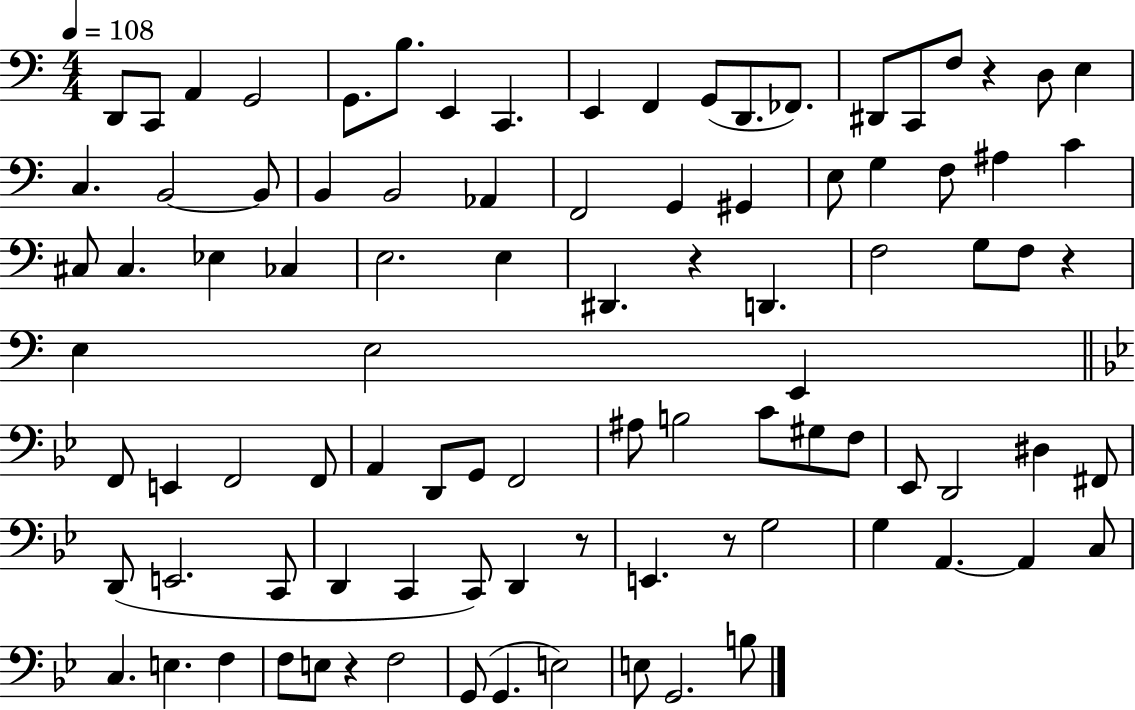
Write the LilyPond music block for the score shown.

{
  \clef bass
  \numericTimeSignature
  \time 4/4
  \key c \major
  \tempo 4 = 108
  d,8 c,8 a,4 g,2 | g,8. b8. e,4 c,4. | e,4 f,4 g,8( d,8. fes,8.) | dis,8 c,8 f8 r4 d8 e4 | \break c4. b,2~ b,8 | b,4 b,2 aes,4 | f,2 g,4 gis,4 | e8 g4 f8 ais4 c'4 | \break cis8 cis4. ees4 ces4 | e2. e4 | dis,4. r4 d,4. | f2 g8 f8 r4 | \break e4 e2 e,4 | \bar "||" \break \key bes \major f,8 e,4 f,2 f,8 | a,4 d,8 g,8 f,2 | ais8 b2 c'8 gis8 f8 | ees,8 d,2 dis4 fis,8 | \break d,8( e,2. c,8 | d,4 c,4 c,8) d,4 r8 | e,4. r8 g2 | g4 a,4.~ a,4 c8 | \break c4. e4. f4 | f8 e8 r4 f2 | g,8( g,4. e2) | e8 g,2. b8 | \break \bar "|."
}